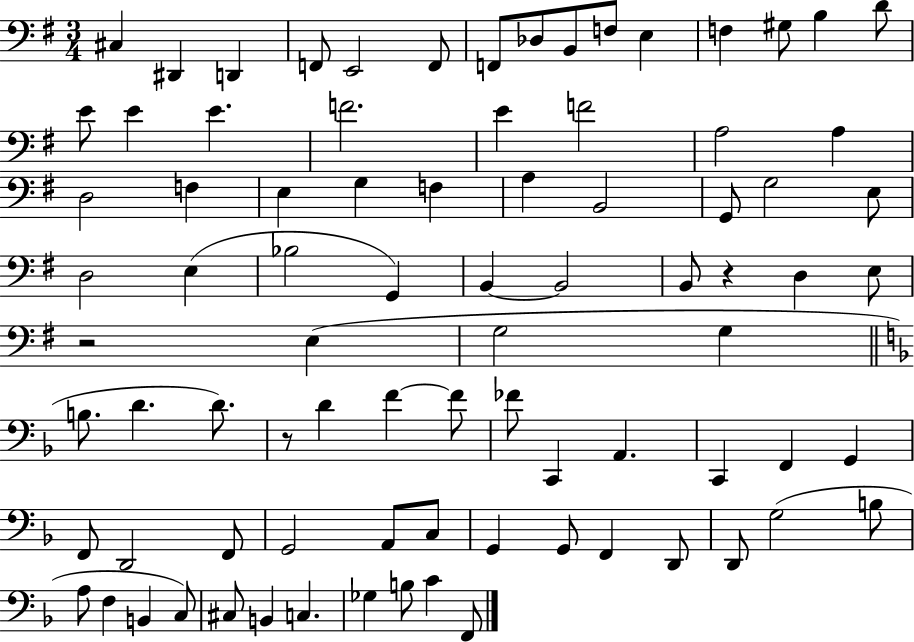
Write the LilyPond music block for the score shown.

{
  \clef bass
  \numericTimeSignature
  \time 3/4
  \key g \major
  cis4 dis,4 d,4 | f,8 e,2 f,8 | f,8 des8 b,8 f8 e4 | f4 gis8 b4 d'8 | \break e'8 e'4 e'4. | f'2. | e'4 f'2 | a2 a4 | \break d2 f4 | e4 g4 f4 | a4 b,2 | g,8 g2 e8 | \break d2 e4( | bes2 g,4) | b,4~ b,2 | b,8 r4 d4 e8 | \break r2 e4( | g2 g4 | \bar "||" \break \key f \major b8. d'4. d'8.) | r8 d'4 f'4~ f'8 | fes'8 c,4 a,4. | c,4 f,4 g,4 | \break f,8 d,2 f,8 | g,2 a,8 c8 | g,4 g,8 f,4 d,8 | d,8 g2( b8 | \break a8 f4 b,4 c8) | cis8 b,4 c4. | ges4 b8 c'4 f,8 | \bar "|."
}